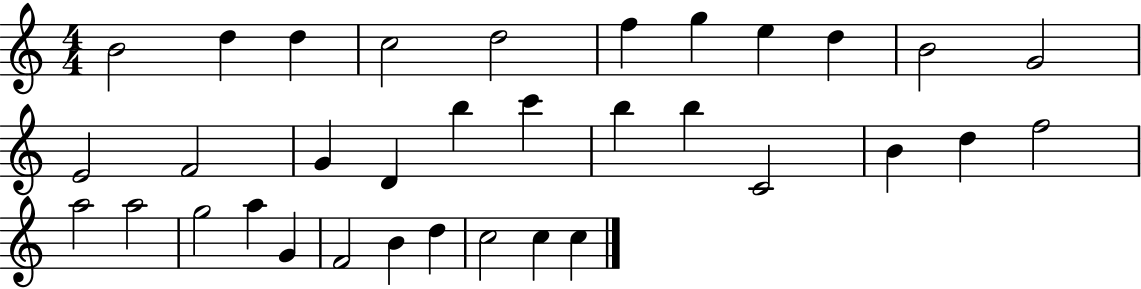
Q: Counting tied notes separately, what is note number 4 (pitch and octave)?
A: C5